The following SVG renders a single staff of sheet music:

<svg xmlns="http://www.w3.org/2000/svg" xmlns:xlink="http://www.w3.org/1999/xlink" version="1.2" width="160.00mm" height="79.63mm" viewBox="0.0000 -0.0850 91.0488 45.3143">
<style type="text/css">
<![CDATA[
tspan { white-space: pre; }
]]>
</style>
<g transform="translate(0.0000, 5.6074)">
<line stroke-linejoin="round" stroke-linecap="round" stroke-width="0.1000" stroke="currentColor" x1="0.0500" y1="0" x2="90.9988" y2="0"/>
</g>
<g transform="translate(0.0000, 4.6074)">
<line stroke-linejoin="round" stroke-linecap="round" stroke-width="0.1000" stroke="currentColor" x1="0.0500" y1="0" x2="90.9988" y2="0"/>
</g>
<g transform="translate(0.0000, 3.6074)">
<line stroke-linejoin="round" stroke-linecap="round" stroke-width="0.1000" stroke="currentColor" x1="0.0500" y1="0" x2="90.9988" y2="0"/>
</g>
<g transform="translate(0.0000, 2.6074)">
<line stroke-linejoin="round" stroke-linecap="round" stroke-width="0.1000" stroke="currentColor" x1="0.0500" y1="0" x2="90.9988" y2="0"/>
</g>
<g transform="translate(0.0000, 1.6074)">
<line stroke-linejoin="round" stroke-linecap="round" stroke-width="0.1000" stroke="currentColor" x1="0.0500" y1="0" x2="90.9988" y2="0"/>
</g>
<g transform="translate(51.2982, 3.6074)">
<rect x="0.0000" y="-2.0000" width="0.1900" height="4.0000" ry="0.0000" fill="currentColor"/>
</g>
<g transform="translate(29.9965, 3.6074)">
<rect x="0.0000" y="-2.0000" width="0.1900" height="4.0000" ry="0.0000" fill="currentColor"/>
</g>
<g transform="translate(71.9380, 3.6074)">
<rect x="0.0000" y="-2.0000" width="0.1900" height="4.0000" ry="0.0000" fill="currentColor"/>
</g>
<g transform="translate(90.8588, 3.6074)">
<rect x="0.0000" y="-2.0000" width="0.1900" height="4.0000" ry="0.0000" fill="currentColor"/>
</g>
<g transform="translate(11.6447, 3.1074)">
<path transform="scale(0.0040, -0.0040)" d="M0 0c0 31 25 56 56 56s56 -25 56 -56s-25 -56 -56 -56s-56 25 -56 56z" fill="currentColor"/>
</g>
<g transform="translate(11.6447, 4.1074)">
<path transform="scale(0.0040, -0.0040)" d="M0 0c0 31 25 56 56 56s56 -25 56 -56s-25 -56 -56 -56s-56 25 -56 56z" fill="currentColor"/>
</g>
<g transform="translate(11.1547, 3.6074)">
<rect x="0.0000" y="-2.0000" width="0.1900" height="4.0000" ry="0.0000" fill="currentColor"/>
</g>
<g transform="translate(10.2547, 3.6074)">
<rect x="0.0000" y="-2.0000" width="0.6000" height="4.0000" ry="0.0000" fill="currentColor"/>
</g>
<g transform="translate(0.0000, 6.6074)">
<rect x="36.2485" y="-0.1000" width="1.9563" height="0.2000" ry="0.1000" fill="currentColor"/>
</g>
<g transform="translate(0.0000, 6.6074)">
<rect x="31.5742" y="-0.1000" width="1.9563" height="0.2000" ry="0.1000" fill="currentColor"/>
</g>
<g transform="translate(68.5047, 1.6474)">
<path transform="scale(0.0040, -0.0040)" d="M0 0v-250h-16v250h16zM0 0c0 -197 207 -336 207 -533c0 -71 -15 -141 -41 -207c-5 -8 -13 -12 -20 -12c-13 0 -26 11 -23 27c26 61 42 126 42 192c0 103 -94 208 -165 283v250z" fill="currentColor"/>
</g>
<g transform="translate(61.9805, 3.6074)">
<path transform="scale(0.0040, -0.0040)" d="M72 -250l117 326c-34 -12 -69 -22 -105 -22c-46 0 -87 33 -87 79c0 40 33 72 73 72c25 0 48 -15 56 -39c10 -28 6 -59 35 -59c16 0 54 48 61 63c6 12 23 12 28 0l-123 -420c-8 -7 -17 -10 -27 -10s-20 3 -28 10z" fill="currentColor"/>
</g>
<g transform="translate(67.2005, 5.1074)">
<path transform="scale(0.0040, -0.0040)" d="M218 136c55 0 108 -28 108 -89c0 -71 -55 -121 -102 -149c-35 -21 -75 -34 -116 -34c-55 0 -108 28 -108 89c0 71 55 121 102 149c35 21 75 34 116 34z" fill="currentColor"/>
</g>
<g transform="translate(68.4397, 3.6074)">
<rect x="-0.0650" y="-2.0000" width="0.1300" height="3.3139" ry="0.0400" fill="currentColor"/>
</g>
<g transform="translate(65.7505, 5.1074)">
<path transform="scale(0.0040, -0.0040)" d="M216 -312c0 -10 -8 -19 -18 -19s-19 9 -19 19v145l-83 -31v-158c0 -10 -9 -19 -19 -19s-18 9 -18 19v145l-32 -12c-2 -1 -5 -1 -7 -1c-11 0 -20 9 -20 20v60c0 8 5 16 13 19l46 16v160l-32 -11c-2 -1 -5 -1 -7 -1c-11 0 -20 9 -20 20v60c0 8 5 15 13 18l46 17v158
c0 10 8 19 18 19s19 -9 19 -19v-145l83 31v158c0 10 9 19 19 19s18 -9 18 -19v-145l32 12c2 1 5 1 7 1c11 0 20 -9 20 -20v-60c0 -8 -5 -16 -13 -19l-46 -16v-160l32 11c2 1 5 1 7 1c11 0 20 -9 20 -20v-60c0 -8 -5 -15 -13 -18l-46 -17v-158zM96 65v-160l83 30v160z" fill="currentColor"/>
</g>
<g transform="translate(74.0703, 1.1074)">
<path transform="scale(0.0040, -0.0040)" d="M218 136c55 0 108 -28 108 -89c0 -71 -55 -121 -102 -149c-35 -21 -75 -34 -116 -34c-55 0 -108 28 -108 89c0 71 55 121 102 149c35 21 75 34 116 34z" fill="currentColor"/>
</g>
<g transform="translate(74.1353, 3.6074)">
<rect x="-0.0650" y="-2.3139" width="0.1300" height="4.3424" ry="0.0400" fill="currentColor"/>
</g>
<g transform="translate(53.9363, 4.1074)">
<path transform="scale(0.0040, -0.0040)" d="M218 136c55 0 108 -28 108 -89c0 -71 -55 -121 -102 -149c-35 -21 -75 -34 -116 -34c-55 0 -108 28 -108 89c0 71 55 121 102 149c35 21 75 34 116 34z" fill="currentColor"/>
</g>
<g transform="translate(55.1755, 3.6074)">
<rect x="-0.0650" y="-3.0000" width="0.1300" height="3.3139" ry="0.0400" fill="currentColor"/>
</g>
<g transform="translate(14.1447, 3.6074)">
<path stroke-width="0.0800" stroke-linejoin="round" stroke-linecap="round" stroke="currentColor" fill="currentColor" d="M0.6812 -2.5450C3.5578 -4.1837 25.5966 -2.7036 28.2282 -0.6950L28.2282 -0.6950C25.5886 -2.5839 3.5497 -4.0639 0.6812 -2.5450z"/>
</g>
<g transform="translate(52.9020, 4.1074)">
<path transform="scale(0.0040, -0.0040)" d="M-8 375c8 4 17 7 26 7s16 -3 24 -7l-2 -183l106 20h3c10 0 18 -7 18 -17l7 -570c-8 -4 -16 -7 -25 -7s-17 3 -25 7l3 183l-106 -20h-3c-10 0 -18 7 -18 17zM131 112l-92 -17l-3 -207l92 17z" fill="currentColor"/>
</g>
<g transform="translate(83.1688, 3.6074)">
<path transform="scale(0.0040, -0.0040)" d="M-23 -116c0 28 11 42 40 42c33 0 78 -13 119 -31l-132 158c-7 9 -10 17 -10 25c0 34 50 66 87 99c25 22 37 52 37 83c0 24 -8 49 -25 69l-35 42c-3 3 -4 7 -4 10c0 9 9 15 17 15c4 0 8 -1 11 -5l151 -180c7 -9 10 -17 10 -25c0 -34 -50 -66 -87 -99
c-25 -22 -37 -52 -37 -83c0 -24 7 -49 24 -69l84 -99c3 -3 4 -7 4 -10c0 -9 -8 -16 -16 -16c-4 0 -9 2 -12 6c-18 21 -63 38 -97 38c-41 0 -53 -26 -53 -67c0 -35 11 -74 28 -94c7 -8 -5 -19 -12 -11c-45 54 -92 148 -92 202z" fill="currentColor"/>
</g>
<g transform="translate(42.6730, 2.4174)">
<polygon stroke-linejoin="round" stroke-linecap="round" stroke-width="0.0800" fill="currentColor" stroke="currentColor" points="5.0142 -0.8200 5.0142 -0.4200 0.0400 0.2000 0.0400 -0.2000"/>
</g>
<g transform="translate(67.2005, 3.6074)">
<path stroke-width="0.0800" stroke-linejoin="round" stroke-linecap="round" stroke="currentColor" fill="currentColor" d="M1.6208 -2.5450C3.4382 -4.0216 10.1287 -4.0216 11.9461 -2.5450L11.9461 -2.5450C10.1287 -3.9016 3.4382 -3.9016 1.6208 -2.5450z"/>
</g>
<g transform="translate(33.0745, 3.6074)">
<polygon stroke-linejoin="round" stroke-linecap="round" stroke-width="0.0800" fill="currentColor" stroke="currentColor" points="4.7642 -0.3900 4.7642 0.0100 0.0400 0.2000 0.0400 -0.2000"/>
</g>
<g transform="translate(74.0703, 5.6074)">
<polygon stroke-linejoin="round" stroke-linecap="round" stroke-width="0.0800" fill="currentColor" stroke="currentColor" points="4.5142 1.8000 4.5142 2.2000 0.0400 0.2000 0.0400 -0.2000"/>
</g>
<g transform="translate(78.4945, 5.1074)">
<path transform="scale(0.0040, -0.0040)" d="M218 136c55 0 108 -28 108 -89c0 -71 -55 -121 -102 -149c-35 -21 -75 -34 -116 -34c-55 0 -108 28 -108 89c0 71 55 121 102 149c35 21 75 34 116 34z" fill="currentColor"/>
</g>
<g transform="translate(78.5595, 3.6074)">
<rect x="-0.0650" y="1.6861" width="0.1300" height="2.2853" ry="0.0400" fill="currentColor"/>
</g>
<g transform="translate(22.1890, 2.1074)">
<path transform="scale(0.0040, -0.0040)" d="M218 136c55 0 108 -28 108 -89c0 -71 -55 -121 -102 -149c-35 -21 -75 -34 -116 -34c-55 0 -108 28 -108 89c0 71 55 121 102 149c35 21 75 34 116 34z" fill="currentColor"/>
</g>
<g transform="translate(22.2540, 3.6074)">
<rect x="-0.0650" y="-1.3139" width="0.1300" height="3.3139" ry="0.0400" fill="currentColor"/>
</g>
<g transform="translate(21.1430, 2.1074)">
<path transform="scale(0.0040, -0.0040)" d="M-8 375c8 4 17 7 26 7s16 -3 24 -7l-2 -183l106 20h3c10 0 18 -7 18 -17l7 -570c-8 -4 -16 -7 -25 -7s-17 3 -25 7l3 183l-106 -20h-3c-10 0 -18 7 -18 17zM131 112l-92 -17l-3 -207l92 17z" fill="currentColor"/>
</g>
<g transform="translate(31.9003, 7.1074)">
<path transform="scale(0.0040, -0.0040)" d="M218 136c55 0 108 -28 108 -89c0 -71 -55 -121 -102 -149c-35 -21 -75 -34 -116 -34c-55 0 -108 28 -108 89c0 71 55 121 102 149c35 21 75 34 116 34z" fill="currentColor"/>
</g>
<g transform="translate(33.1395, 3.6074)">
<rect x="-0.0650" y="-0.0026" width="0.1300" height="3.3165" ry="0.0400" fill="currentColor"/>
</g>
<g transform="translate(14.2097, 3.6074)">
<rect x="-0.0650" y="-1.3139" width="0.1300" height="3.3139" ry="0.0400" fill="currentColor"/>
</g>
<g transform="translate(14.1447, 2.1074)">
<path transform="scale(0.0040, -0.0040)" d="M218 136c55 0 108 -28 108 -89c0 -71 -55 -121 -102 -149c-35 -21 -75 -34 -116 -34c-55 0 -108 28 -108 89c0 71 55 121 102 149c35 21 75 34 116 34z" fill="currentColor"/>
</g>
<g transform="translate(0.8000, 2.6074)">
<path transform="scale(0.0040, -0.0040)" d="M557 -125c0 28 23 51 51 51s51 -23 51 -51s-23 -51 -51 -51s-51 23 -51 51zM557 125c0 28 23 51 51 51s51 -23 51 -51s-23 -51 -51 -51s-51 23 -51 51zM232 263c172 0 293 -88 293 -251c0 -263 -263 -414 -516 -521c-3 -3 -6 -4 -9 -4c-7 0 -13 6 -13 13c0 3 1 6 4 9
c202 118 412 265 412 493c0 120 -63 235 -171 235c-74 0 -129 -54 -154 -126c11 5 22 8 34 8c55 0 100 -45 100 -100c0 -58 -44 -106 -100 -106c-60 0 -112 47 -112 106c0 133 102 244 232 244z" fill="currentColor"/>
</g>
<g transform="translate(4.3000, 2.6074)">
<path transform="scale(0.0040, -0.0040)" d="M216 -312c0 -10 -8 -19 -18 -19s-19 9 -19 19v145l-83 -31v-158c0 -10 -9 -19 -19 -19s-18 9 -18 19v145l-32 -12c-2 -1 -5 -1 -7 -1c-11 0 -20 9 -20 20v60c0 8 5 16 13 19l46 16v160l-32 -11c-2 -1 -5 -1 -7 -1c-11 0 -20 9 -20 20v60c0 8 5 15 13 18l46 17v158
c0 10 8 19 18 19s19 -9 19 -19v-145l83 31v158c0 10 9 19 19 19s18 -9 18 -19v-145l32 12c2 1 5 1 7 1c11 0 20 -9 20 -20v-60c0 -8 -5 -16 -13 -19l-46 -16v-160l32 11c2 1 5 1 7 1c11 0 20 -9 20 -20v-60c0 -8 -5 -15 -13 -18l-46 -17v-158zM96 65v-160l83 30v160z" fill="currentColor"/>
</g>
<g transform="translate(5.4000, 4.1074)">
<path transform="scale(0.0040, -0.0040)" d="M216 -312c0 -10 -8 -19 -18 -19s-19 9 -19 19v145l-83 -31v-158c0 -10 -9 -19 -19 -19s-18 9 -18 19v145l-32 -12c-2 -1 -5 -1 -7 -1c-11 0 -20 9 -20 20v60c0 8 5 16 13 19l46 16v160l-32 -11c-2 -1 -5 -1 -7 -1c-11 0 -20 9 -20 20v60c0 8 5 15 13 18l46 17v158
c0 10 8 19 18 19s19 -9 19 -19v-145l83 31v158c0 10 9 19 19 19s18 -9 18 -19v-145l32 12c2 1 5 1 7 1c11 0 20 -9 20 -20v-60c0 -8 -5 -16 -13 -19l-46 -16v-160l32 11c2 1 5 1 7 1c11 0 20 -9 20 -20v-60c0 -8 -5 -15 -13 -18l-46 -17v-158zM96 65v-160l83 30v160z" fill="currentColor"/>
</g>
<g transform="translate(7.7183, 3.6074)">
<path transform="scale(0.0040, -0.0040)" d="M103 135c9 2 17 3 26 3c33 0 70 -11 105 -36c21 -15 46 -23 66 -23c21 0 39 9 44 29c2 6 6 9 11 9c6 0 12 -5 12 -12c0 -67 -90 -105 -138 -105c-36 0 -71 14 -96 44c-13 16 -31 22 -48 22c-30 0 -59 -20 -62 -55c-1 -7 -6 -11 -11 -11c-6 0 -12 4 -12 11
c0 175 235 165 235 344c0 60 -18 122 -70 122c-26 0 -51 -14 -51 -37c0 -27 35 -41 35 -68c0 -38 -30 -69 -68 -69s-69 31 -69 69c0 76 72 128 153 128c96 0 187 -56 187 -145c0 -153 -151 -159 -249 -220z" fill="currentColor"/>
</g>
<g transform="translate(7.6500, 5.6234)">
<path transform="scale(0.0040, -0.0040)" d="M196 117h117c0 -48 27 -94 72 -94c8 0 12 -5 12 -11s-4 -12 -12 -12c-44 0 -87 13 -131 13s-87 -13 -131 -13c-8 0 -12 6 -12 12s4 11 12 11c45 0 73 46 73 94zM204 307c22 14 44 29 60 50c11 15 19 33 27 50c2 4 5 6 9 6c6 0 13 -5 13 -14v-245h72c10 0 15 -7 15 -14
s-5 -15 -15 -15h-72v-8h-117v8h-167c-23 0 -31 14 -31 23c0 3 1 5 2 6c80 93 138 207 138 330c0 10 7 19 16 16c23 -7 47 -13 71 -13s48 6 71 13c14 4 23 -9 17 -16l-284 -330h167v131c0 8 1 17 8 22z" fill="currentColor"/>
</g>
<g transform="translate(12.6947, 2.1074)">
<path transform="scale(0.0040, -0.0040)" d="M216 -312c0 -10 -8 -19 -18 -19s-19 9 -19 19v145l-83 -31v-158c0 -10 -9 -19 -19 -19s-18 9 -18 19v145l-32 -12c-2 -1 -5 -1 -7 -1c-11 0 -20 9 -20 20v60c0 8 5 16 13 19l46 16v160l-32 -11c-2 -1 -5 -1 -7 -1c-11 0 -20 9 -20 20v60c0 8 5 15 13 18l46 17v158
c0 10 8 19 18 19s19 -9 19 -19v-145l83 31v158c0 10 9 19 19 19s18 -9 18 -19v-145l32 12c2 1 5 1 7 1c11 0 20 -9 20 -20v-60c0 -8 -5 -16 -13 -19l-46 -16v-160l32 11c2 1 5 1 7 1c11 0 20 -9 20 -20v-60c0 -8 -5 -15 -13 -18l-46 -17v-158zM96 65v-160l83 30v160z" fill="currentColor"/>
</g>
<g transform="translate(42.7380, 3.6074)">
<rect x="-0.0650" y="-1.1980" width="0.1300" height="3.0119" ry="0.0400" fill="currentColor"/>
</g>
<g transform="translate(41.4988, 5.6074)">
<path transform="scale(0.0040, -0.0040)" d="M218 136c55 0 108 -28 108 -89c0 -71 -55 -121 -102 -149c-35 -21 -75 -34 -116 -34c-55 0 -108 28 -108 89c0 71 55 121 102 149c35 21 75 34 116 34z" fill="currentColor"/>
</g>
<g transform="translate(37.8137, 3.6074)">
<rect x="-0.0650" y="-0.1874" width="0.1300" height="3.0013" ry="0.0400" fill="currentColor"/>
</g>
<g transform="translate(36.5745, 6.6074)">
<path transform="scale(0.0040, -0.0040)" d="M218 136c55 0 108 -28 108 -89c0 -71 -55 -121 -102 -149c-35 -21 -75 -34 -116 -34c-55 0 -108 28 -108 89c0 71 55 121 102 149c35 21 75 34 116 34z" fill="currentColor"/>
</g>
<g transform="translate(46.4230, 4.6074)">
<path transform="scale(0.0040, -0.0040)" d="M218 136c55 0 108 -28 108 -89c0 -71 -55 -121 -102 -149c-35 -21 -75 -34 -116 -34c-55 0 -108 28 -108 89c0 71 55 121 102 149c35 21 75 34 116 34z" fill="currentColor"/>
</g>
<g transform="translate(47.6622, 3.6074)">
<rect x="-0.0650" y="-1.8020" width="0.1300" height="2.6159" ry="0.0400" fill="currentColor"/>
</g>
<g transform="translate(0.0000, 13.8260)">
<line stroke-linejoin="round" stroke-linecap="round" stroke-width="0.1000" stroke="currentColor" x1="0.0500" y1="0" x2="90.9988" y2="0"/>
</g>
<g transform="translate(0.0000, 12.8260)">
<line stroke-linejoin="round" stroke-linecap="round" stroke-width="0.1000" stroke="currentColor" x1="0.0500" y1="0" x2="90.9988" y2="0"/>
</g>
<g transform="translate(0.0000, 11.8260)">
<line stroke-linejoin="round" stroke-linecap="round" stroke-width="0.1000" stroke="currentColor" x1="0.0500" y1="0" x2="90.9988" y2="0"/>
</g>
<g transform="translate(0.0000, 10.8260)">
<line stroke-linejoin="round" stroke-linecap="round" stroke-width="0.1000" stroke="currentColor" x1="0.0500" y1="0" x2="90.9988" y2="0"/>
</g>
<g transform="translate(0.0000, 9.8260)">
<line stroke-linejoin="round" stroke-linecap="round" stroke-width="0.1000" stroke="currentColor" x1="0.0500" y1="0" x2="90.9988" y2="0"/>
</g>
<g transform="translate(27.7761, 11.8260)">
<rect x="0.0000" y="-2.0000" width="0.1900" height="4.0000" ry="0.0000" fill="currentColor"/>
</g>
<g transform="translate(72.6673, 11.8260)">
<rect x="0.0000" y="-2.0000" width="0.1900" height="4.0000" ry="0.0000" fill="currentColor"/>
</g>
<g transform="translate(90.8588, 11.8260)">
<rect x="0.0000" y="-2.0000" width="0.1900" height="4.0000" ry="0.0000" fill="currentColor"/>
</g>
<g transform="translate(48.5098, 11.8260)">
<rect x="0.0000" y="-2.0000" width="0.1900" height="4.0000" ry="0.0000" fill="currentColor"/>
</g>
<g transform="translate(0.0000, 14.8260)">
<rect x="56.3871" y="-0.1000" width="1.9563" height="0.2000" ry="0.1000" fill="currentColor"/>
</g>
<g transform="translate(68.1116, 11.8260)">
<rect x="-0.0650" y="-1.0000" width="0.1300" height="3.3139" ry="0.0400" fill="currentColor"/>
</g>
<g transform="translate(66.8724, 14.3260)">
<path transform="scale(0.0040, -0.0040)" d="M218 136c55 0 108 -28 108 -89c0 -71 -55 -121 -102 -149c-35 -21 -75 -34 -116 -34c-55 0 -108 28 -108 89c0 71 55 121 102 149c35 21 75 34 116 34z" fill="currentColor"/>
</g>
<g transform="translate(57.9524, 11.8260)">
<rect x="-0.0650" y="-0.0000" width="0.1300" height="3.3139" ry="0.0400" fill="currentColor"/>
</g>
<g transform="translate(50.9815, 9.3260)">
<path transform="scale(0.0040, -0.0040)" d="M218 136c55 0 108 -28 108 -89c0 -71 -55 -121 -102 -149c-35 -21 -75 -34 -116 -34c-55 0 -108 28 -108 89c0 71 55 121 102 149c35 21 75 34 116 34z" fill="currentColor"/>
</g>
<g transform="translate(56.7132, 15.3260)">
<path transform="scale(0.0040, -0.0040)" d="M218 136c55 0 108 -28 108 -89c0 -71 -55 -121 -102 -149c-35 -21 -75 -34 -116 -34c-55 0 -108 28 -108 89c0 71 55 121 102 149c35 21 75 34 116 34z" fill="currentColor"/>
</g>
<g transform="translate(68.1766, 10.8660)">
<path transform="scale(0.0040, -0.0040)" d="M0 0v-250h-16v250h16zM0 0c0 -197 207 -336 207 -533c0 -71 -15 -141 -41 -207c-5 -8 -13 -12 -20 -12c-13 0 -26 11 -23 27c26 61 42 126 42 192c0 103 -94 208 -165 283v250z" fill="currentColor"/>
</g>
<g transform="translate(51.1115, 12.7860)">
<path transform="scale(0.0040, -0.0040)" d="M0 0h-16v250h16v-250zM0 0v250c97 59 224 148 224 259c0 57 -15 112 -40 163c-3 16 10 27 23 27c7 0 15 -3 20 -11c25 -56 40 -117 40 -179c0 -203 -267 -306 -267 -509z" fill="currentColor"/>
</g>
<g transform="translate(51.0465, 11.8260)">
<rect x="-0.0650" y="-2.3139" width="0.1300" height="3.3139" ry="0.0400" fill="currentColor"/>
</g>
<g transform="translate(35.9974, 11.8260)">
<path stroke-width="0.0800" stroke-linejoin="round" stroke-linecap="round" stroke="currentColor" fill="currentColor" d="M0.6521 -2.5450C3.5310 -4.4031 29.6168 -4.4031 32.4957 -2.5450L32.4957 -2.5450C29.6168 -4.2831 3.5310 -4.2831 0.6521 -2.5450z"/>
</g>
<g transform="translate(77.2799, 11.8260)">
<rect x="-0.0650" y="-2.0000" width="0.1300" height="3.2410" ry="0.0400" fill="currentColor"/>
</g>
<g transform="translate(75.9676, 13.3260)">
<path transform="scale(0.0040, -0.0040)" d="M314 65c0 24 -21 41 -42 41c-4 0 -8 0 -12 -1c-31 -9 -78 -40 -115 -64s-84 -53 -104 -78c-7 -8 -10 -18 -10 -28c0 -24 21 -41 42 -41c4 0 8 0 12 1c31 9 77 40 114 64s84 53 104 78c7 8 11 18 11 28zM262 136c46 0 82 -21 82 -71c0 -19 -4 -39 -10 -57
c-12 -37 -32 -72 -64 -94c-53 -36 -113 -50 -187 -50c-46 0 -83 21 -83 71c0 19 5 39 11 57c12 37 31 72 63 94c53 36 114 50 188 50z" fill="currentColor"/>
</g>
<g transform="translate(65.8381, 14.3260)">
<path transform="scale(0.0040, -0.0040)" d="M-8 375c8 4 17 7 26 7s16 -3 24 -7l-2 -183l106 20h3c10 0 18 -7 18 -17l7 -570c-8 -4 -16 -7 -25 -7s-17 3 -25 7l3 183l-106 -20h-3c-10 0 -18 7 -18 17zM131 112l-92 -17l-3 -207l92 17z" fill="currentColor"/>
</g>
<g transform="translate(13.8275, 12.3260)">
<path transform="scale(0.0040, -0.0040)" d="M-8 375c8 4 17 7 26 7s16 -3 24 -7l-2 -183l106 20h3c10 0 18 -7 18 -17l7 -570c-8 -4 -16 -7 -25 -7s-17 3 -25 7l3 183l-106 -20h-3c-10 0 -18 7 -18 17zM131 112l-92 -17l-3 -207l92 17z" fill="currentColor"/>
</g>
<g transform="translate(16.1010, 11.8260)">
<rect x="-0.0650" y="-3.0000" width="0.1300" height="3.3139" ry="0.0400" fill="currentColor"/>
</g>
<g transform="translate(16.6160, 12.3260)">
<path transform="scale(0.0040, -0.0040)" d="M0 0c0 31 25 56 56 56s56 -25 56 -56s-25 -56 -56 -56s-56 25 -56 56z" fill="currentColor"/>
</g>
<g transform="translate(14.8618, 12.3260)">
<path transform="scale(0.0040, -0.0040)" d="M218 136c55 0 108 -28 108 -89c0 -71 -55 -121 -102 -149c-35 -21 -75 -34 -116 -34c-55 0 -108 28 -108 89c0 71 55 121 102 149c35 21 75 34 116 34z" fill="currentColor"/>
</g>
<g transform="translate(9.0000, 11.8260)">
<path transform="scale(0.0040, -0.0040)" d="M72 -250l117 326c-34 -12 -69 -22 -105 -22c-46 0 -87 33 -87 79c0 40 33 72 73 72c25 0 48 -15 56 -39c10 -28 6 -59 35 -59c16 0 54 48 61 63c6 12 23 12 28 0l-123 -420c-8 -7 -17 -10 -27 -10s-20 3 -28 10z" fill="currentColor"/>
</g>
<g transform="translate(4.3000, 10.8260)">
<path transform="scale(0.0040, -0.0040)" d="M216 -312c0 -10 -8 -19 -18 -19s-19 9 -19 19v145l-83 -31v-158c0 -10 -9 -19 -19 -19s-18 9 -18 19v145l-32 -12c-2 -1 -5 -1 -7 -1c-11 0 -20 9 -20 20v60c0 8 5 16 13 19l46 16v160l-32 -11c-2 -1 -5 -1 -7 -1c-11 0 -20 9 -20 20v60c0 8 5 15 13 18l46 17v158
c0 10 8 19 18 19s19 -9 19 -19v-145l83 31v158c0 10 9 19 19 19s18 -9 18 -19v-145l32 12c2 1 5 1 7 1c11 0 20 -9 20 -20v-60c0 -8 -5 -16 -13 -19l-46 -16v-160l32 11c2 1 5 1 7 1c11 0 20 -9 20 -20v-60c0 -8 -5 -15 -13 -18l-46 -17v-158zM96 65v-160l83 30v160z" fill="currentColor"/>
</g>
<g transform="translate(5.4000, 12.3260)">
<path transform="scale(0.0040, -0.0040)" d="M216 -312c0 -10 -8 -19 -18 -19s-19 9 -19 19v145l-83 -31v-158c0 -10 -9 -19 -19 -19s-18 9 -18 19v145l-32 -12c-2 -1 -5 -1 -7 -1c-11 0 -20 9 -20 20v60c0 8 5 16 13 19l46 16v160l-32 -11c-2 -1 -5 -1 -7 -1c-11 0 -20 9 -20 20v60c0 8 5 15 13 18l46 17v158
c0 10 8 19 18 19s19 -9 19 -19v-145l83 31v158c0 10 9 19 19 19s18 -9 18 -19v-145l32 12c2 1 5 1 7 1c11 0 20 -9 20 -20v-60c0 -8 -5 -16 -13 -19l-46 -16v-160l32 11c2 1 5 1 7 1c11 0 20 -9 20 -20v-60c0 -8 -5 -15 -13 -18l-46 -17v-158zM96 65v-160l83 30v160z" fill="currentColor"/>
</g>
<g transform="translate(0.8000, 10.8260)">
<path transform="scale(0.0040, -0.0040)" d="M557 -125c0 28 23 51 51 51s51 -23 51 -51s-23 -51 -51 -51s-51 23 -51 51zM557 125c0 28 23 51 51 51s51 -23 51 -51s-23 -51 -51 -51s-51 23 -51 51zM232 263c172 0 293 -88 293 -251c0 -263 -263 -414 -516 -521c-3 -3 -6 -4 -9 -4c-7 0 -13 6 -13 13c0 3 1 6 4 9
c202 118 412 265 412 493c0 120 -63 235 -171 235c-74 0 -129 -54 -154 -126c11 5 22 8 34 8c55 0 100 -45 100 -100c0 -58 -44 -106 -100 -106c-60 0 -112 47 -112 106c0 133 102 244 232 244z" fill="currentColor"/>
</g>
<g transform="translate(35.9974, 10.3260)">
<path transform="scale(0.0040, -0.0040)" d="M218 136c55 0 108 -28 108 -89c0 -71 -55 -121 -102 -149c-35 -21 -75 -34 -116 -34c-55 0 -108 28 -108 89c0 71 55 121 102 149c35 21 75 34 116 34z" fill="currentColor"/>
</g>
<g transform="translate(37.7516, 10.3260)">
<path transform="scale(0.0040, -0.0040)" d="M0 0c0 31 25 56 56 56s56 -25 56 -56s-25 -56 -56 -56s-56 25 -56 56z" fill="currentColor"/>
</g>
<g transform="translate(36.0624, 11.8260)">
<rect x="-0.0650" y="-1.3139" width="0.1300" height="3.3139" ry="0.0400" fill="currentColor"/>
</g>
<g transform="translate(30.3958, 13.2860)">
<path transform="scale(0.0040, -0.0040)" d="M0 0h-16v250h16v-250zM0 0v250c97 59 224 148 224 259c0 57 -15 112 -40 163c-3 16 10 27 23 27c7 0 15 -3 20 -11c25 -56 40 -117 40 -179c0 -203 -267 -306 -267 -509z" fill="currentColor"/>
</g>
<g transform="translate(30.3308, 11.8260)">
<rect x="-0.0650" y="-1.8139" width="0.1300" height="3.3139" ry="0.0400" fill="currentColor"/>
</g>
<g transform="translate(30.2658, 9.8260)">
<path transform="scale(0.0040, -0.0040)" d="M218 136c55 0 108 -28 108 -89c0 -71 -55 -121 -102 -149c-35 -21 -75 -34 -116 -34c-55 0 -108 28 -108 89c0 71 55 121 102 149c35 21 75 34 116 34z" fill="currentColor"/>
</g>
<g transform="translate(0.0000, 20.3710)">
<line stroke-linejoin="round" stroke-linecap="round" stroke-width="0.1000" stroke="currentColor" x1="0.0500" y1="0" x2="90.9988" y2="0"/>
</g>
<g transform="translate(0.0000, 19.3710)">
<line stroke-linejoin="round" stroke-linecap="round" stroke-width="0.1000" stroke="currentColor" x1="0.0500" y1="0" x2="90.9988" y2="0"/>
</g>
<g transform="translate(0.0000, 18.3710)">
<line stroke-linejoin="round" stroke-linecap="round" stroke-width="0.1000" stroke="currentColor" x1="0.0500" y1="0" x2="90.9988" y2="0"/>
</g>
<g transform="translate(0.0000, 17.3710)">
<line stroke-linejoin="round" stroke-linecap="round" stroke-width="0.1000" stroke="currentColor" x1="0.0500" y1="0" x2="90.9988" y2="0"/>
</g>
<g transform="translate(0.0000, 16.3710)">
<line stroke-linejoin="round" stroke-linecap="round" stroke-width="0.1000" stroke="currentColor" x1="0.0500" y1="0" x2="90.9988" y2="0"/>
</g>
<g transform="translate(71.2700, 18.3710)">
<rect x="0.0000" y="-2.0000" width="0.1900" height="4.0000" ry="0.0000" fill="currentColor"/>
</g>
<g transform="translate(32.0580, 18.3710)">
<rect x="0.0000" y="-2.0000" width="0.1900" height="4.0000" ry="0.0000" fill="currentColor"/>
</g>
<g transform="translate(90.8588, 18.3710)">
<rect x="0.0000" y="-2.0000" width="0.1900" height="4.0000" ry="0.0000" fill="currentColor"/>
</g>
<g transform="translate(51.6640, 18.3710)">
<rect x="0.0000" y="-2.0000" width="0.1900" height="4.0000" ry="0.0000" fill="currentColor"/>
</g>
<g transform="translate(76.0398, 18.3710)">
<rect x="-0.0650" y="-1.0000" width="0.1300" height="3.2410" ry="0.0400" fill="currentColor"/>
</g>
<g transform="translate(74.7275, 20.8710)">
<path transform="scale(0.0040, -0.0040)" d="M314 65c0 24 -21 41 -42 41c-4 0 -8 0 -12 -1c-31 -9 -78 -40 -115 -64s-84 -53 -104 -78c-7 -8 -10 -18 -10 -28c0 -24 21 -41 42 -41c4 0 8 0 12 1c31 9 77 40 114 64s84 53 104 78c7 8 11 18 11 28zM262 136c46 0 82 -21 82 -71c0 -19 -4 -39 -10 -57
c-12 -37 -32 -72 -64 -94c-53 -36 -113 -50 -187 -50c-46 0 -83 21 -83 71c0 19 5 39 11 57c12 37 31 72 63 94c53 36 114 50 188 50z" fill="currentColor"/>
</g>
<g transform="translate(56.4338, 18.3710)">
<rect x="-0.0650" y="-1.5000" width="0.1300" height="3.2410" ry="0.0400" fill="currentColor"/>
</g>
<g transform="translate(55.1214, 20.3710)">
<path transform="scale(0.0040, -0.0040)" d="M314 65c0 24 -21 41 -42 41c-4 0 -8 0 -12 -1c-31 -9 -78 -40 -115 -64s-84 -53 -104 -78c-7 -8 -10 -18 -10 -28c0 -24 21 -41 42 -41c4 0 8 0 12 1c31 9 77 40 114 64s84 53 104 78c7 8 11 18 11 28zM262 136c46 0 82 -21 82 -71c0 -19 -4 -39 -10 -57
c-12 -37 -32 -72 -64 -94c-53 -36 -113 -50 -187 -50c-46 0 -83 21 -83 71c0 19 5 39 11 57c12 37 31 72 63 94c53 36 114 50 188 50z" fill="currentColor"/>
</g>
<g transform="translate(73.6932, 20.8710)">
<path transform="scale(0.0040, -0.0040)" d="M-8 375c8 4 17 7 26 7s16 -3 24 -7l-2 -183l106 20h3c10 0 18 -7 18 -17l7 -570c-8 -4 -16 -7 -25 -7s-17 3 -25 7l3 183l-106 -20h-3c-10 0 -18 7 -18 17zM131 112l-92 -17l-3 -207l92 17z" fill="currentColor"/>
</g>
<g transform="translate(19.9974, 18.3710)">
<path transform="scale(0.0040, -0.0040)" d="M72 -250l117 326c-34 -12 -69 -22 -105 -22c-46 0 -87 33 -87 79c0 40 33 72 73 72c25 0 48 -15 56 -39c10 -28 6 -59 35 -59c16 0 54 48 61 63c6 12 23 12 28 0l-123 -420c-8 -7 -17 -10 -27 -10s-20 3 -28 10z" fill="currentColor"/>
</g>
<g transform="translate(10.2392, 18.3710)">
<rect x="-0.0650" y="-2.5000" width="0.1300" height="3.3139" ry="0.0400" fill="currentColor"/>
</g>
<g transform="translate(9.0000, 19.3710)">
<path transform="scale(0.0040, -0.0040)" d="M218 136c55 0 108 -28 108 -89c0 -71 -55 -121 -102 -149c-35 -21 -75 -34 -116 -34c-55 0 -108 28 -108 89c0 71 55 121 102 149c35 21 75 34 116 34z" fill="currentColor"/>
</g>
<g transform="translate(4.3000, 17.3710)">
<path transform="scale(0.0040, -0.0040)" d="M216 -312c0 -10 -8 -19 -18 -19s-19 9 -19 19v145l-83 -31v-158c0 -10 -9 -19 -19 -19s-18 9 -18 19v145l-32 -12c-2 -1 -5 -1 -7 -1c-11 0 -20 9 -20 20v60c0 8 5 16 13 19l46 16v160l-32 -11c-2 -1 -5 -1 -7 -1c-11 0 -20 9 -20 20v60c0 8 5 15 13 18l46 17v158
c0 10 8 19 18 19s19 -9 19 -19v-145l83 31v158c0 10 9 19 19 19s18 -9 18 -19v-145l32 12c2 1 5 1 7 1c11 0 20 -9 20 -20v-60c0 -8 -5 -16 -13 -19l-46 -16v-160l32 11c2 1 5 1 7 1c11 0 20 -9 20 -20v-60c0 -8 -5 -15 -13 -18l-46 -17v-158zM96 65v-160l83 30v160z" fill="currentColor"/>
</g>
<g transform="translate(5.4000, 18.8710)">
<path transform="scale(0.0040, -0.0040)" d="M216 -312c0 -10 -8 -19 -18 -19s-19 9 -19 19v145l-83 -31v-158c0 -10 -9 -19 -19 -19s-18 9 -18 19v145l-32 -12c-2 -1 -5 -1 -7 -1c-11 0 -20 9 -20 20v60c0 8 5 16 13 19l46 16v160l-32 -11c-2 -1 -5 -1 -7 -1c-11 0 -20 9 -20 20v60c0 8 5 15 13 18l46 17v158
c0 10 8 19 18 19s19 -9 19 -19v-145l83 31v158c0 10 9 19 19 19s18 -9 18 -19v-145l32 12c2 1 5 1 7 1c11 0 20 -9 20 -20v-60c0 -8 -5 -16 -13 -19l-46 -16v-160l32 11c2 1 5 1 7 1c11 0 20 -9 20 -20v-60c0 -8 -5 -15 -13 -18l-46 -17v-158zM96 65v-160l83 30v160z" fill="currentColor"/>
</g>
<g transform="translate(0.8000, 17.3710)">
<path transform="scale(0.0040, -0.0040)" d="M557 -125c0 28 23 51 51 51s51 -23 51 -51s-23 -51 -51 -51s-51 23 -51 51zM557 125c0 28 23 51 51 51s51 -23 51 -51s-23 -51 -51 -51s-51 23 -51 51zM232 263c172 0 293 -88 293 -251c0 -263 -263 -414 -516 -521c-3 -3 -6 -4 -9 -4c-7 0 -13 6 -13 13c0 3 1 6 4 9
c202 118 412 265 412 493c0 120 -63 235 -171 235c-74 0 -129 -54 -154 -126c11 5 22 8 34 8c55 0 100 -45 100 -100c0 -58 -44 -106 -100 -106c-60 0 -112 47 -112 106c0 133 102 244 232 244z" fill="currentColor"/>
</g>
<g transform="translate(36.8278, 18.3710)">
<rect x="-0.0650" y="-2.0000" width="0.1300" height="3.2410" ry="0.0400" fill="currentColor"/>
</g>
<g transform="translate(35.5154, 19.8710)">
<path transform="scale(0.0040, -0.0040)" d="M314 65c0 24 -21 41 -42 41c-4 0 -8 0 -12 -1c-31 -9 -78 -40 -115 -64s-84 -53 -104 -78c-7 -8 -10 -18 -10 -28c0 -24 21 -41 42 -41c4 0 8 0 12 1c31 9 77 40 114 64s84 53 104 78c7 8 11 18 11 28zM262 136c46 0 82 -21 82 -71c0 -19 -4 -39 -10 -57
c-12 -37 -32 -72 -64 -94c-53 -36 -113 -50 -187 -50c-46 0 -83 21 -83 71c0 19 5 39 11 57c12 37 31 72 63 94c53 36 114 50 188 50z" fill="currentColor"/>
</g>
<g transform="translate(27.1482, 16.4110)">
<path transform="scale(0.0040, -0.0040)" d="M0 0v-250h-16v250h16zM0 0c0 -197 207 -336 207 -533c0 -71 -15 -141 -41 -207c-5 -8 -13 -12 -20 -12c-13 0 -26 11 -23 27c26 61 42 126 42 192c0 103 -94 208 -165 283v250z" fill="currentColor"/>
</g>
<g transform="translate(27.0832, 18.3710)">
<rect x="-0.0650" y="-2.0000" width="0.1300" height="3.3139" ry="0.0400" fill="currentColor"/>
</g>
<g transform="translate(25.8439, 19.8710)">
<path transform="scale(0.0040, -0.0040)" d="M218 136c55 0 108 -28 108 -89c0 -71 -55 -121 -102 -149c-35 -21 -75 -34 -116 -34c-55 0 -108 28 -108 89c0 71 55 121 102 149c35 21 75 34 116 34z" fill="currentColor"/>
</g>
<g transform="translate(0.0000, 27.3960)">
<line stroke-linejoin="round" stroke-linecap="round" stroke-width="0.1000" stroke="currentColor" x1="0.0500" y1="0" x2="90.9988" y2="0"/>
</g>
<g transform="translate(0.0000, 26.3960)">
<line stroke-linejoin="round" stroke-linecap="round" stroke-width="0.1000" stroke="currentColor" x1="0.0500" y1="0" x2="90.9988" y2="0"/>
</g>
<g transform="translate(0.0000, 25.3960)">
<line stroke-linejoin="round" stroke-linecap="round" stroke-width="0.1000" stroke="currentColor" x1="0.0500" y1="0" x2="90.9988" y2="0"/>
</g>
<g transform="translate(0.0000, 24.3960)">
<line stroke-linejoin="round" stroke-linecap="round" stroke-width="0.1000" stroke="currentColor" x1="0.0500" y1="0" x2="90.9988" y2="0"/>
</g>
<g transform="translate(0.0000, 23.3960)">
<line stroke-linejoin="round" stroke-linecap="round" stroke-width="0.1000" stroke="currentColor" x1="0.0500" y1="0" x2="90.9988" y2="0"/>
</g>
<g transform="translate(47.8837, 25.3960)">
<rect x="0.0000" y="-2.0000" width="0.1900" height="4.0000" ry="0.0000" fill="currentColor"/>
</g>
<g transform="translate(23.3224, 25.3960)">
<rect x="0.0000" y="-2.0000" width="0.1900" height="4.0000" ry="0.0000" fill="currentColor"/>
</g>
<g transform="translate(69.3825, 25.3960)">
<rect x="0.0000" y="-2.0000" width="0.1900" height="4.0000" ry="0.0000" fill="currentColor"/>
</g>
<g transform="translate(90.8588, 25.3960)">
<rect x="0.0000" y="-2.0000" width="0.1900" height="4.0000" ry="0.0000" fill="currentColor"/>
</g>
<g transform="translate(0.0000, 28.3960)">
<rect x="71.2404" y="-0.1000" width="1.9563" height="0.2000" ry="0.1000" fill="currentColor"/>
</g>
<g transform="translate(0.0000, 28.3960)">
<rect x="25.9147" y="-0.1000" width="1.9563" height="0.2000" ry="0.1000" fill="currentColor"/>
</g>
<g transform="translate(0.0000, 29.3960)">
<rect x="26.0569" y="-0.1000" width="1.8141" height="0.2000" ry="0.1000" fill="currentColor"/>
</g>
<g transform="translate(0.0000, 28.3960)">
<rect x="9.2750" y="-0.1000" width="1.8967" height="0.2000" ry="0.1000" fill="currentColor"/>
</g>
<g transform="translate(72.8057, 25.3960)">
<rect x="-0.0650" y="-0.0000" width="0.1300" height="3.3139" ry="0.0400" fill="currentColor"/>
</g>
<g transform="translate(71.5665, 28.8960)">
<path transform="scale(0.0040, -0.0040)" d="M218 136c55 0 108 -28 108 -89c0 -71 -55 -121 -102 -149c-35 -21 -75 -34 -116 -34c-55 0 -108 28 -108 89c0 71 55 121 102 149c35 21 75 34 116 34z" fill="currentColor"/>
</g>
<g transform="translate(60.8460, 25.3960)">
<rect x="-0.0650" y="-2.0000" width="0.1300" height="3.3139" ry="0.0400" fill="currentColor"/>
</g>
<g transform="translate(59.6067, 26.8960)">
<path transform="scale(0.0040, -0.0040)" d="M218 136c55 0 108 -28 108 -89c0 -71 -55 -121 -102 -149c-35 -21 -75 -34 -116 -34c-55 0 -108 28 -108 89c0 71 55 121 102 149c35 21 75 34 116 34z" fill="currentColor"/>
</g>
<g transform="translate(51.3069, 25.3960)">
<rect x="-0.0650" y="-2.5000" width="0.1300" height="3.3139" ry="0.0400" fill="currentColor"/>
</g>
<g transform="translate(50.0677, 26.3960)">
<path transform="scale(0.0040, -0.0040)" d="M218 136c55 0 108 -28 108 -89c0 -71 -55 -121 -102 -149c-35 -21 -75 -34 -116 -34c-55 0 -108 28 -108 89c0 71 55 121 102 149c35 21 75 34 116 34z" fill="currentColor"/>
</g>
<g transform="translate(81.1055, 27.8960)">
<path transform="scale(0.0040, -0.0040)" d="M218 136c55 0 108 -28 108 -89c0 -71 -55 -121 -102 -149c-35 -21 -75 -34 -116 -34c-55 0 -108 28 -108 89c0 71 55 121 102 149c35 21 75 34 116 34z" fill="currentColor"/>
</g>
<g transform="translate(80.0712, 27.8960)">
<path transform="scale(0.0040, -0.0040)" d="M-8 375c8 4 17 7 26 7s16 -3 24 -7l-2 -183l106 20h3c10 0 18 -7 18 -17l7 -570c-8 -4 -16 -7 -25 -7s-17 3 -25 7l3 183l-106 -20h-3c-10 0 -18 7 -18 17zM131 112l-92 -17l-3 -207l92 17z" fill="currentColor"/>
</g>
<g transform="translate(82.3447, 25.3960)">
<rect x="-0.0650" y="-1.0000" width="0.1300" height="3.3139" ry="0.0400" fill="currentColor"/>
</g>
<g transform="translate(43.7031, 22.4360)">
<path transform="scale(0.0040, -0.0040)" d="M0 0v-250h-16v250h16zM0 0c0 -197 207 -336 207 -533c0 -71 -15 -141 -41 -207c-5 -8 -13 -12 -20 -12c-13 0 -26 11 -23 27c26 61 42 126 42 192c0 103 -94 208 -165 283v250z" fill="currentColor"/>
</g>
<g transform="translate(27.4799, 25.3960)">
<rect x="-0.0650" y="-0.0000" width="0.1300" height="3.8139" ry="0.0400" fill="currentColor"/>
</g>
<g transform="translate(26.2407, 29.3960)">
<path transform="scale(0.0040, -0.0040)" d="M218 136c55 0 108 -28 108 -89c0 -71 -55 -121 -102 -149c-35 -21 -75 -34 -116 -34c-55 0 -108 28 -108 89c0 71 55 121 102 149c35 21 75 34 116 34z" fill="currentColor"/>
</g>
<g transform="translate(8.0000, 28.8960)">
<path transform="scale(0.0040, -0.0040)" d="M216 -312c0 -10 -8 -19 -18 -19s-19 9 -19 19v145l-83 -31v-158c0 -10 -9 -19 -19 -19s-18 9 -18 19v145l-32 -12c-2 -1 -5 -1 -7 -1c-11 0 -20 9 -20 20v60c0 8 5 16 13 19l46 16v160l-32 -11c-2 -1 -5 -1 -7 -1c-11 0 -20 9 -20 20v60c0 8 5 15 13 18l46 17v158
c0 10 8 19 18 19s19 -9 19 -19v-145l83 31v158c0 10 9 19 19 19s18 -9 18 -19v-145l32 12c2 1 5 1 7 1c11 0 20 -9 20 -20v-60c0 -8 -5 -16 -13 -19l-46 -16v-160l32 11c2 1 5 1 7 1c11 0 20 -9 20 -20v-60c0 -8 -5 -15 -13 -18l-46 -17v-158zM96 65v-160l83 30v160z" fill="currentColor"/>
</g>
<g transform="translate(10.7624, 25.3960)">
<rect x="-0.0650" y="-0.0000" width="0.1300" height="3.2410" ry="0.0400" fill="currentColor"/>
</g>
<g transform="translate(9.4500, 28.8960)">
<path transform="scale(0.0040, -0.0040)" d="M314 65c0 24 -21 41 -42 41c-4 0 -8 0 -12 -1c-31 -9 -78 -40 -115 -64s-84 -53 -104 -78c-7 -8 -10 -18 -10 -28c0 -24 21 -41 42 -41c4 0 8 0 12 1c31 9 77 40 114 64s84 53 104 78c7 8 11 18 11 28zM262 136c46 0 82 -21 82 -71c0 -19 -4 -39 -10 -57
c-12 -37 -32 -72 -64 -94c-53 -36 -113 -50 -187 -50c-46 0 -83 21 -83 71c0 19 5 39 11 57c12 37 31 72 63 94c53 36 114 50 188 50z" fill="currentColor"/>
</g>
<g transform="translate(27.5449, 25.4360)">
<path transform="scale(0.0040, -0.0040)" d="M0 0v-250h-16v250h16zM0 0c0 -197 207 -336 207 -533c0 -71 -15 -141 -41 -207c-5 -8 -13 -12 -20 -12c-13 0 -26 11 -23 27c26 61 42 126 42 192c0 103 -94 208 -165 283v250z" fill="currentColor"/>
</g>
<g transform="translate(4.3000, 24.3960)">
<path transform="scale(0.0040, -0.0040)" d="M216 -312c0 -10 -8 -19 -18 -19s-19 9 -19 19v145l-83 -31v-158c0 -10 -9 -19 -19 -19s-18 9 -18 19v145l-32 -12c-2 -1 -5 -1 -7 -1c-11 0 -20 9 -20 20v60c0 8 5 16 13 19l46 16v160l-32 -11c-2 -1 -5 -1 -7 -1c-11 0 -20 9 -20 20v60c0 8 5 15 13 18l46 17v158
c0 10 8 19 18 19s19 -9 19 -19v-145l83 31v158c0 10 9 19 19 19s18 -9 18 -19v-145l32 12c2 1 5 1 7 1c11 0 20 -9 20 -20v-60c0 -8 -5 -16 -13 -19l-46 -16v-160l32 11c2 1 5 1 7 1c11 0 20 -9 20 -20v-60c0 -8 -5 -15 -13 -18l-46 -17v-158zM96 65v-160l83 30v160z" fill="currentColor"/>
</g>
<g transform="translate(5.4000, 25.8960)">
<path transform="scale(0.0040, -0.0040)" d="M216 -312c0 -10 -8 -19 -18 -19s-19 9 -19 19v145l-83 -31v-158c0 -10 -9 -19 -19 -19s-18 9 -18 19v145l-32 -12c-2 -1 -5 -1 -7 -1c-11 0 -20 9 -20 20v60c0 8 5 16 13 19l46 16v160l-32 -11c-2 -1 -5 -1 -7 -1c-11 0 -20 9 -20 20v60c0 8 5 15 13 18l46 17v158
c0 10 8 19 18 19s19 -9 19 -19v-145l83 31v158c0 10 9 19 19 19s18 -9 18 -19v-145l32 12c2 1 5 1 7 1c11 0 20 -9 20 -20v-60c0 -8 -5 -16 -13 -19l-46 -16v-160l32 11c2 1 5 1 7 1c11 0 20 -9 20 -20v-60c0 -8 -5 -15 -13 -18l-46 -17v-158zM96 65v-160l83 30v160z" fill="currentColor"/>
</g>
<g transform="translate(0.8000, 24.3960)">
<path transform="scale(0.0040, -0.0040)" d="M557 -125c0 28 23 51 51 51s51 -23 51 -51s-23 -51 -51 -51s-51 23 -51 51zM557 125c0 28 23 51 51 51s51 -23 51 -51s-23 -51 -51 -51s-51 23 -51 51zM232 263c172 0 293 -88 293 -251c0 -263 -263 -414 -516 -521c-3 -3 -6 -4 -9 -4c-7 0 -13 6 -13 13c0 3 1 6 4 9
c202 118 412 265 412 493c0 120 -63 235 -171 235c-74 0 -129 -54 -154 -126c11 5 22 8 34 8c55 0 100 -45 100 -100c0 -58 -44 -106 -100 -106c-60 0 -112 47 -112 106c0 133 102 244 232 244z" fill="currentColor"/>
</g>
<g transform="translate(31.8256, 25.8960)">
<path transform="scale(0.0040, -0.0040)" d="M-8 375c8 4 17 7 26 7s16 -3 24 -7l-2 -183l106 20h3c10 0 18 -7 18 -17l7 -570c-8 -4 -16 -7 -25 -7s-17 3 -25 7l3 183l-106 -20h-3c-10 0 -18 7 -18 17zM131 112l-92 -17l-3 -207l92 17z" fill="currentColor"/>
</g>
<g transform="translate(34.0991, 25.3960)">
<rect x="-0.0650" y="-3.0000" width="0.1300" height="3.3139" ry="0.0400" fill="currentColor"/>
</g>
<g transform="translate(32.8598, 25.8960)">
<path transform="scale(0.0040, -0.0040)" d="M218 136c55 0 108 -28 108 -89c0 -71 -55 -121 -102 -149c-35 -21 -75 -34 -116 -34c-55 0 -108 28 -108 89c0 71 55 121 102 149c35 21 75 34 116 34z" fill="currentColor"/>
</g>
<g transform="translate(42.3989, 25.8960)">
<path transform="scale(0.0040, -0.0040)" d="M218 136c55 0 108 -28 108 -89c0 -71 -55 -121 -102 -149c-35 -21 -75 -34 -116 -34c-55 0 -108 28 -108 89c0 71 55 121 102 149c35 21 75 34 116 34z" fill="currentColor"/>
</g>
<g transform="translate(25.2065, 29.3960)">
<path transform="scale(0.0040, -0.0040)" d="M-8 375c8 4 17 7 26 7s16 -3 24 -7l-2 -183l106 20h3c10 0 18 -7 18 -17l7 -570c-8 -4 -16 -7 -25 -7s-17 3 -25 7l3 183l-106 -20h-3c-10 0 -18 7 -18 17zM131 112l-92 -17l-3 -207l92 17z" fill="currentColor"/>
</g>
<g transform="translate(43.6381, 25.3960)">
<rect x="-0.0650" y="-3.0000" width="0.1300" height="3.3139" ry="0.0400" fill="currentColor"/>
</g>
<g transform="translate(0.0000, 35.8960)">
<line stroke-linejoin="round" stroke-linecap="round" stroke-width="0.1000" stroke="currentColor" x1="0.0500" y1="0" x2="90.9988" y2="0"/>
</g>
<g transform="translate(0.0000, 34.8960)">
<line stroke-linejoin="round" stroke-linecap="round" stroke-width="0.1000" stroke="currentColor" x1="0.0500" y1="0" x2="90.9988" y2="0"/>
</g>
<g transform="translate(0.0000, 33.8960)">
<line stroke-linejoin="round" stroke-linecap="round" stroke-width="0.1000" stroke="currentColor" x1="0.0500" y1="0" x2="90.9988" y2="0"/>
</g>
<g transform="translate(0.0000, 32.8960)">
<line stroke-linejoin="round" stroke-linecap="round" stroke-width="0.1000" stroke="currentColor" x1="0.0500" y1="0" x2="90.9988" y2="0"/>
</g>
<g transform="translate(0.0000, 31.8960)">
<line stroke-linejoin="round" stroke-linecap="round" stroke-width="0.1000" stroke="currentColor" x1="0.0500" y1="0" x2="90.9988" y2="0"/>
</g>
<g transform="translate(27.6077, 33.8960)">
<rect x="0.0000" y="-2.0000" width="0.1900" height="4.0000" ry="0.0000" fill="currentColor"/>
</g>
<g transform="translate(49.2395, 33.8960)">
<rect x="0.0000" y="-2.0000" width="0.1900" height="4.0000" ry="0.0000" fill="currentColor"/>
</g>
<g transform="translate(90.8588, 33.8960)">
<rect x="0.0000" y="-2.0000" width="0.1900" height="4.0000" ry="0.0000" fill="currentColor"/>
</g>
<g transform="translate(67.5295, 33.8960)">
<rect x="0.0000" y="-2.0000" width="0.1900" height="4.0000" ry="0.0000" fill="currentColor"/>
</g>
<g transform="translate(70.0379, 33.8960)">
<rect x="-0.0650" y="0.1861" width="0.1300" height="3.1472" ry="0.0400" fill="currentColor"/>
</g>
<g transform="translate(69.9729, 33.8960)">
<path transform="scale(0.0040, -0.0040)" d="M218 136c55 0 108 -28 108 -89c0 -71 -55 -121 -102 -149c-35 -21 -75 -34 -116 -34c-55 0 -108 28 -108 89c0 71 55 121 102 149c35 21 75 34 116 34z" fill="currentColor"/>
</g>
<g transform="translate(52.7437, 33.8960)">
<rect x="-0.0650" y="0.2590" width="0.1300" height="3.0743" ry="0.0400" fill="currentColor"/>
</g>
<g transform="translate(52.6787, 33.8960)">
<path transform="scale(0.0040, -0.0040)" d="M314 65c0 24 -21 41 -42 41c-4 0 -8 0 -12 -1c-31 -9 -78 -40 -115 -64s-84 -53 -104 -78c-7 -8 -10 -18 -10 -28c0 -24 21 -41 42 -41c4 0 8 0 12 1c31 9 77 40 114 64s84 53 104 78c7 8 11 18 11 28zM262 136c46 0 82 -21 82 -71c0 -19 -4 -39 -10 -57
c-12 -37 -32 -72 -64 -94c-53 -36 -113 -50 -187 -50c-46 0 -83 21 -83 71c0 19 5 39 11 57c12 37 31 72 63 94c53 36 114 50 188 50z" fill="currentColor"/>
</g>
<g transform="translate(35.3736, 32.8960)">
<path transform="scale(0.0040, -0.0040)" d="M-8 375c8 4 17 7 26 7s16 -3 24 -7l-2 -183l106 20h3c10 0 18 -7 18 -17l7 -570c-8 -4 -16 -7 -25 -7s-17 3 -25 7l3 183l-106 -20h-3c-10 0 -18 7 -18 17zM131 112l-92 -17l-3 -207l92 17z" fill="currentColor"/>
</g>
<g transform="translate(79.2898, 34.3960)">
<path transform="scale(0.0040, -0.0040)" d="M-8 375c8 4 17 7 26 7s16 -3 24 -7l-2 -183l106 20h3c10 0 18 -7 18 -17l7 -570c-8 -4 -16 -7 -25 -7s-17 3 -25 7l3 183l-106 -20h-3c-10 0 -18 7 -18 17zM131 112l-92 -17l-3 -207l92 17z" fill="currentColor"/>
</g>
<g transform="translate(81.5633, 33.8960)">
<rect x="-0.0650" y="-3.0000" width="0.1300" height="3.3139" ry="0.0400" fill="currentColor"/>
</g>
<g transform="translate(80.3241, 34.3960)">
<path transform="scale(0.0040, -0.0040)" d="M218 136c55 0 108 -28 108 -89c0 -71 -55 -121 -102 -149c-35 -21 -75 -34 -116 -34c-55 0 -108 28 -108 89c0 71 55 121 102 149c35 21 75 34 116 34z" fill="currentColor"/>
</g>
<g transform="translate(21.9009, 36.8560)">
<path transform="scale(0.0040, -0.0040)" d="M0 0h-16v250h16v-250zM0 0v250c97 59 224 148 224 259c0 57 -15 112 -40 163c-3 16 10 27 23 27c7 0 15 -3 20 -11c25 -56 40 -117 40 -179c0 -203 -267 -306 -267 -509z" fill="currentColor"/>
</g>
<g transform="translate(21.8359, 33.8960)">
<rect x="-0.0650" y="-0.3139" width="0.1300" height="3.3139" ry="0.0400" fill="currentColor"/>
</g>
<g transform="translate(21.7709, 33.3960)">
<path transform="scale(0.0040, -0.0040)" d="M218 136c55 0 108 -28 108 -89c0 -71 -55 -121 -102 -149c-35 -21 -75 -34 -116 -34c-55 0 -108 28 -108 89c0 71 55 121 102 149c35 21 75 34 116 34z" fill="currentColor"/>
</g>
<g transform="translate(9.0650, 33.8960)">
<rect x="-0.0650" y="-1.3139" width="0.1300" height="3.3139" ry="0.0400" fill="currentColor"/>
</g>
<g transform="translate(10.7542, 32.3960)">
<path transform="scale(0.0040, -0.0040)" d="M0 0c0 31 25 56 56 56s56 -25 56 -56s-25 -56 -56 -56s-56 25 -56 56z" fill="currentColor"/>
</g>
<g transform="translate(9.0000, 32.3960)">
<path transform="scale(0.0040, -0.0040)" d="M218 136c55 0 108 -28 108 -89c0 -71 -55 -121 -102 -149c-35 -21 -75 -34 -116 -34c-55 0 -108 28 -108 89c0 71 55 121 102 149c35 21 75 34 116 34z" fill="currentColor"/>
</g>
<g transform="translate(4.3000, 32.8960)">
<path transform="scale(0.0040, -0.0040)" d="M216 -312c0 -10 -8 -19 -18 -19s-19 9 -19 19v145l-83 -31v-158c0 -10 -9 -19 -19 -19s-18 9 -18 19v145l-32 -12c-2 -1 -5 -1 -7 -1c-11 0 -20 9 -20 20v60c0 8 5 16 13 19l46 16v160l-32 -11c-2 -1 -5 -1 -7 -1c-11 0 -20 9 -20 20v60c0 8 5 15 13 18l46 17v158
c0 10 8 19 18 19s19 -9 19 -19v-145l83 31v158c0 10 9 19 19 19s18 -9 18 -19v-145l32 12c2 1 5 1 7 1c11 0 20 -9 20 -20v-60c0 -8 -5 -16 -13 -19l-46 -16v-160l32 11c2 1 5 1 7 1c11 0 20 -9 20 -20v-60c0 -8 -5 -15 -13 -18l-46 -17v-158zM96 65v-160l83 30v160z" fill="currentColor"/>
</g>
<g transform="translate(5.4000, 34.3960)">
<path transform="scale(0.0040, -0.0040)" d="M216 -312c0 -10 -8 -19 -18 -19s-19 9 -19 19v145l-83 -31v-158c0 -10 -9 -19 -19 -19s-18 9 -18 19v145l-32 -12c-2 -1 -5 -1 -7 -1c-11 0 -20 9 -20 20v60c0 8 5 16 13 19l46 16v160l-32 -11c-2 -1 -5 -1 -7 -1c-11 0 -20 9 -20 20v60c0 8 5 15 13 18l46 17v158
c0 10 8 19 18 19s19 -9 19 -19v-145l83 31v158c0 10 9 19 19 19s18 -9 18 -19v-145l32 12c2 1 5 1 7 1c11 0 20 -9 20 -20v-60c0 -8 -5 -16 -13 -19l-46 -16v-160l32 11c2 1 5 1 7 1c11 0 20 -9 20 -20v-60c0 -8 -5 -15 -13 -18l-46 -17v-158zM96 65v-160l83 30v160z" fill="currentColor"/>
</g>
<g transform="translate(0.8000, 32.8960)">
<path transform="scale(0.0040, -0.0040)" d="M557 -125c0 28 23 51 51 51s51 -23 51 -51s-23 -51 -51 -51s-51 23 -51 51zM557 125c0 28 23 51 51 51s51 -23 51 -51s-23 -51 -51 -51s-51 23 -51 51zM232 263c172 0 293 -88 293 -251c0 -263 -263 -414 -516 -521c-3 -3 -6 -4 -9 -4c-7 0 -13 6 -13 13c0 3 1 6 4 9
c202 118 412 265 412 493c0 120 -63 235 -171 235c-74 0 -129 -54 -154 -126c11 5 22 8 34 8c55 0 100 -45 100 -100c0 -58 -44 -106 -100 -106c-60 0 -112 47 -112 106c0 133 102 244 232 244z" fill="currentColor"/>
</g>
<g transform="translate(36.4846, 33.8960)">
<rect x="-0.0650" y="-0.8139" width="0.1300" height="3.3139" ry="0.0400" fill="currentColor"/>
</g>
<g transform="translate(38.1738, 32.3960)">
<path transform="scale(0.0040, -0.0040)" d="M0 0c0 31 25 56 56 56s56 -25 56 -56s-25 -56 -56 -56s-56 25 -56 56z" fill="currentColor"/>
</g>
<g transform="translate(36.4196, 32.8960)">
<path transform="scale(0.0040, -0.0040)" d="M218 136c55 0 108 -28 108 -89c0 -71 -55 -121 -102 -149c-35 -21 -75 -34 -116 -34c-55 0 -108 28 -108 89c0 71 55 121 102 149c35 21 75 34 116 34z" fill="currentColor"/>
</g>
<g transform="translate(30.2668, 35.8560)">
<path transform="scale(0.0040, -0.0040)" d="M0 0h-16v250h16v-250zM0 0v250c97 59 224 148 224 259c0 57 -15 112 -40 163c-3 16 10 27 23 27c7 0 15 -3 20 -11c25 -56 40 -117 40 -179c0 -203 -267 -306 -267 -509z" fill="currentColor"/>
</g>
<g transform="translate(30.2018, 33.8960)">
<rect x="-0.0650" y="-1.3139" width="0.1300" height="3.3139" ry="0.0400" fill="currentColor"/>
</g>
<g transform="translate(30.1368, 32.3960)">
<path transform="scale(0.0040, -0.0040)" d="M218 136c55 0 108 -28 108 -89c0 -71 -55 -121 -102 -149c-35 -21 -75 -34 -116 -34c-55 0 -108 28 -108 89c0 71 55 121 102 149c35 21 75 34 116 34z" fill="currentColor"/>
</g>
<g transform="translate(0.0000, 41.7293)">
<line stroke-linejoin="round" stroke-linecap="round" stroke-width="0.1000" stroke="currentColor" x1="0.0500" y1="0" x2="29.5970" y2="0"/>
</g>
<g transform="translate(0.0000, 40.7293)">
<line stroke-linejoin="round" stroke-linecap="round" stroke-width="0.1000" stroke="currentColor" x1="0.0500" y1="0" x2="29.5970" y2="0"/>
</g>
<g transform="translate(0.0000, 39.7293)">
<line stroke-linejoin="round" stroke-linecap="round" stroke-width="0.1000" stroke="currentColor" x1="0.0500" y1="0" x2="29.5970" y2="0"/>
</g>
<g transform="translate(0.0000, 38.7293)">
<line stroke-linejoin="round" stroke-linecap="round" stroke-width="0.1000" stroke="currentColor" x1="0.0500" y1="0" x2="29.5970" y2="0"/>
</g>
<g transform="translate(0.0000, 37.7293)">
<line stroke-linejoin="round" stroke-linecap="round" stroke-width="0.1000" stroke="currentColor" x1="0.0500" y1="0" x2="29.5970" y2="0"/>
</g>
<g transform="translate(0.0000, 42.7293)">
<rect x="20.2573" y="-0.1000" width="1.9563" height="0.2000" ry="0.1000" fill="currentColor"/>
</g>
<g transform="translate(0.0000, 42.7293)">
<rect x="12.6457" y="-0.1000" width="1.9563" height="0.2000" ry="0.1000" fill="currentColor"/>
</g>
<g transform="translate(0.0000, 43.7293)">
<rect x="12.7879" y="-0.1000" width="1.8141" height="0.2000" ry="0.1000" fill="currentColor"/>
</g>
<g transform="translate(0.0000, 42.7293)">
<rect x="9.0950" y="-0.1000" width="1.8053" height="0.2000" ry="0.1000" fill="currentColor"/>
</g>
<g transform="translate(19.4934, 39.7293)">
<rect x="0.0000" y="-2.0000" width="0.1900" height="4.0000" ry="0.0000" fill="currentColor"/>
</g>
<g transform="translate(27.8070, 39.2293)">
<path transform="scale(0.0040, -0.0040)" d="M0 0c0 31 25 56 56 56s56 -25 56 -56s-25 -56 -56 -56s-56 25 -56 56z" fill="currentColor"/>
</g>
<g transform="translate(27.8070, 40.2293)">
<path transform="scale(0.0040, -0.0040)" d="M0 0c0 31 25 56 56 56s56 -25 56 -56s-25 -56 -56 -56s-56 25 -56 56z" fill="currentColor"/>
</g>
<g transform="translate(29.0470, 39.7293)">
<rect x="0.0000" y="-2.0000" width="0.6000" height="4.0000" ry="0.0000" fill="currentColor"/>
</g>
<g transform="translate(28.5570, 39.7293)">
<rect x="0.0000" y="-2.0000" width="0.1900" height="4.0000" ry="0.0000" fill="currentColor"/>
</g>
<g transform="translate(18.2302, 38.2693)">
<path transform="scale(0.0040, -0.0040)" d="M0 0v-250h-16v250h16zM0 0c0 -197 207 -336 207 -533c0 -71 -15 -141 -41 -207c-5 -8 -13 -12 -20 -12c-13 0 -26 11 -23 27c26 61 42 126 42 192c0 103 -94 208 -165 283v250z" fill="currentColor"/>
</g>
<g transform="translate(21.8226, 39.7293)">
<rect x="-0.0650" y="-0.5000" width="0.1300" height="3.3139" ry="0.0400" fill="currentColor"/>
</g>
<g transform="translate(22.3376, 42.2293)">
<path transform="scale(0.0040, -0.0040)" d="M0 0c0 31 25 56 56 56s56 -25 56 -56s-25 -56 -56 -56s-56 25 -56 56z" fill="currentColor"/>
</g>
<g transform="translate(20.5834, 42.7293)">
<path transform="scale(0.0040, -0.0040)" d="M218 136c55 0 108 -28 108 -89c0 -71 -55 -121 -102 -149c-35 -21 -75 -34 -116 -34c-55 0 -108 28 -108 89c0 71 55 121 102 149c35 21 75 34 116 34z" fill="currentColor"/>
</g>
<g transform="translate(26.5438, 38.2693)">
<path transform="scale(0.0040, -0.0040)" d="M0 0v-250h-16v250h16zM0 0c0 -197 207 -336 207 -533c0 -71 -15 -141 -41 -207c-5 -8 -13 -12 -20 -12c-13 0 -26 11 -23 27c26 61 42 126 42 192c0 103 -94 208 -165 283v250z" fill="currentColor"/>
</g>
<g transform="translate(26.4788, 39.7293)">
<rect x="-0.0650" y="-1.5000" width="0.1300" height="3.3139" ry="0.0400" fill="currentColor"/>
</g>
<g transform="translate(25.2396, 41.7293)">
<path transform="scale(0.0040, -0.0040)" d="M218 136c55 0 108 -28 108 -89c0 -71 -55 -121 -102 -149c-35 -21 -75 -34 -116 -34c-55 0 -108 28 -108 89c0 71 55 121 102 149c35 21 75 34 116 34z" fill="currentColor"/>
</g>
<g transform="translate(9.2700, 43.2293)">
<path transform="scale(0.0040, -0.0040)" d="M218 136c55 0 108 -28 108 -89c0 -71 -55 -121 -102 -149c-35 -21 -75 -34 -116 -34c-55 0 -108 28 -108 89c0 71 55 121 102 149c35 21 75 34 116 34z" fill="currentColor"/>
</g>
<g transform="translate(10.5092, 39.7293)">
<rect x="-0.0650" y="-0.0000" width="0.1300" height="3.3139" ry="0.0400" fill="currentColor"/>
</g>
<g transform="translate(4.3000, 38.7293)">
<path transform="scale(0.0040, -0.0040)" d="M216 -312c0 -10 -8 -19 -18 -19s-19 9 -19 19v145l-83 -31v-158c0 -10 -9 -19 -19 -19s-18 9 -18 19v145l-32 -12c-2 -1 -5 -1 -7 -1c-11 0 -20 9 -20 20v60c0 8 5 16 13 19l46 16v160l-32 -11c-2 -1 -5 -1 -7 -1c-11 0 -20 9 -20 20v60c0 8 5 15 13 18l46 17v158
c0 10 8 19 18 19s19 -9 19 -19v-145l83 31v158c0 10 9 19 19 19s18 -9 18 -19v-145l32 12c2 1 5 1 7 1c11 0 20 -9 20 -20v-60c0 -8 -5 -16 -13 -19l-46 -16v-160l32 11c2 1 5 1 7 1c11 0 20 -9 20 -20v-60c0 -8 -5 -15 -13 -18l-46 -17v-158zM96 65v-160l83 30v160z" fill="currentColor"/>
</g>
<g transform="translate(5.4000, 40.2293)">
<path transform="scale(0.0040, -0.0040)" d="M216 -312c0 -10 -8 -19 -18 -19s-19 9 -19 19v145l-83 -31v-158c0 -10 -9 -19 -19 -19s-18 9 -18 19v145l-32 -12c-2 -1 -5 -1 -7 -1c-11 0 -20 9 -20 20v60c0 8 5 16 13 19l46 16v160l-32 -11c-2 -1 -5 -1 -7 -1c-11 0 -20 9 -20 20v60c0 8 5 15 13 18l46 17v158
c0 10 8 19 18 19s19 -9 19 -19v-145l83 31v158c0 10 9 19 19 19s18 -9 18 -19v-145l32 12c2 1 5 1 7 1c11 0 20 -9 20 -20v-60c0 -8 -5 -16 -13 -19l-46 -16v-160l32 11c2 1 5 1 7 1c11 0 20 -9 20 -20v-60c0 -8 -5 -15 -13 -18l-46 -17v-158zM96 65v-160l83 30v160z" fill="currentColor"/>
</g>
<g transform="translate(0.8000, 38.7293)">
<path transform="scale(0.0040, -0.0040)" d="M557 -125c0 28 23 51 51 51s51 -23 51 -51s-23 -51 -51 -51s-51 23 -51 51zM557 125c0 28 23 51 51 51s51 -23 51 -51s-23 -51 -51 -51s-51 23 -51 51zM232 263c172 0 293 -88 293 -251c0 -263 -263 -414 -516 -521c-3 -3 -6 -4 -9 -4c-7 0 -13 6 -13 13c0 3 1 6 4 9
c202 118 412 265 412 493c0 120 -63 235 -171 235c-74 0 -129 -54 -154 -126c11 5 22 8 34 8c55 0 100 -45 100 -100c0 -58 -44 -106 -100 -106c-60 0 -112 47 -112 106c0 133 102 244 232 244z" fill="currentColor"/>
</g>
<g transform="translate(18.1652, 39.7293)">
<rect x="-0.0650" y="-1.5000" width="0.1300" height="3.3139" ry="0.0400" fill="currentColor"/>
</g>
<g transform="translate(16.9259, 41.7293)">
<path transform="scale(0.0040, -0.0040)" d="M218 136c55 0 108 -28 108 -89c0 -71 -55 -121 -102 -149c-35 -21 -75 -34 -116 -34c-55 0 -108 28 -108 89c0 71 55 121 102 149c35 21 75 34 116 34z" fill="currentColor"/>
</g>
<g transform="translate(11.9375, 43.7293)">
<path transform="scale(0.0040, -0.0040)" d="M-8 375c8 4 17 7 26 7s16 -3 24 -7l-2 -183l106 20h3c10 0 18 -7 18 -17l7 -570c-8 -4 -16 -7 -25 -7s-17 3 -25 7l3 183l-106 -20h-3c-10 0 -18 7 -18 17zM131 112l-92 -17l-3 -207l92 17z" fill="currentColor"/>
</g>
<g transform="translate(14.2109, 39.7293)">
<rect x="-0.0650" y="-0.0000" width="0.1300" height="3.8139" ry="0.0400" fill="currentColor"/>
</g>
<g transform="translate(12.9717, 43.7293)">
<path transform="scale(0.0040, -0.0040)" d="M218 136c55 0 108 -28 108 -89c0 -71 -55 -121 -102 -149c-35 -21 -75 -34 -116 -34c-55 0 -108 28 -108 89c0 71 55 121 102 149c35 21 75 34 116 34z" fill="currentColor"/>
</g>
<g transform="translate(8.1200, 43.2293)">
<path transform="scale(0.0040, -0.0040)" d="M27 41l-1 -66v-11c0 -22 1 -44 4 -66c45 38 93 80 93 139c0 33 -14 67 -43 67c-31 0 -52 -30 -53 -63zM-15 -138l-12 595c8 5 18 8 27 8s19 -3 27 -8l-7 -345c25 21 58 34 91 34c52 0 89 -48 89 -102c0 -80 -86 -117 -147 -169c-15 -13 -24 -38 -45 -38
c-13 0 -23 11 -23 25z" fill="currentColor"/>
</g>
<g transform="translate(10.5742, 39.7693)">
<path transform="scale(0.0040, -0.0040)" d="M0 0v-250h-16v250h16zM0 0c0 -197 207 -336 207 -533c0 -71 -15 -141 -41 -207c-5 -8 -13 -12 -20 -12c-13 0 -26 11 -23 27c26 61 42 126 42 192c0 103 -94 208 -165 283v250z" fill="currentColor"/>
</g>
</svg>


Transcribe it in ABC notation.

X:1
T:
M:2/4
L:1/8
K:D clef=bass
|: (^G,2 =G,2 | D,, E,, G,,) B,, | =C,2 z (^A,, | B, A,,) z2 |
z =C,3 | A, (G,3 | B, D,,2 =F,,) | A,,4 |
B,,2 z A,, | A,,4 | G,,4 | =F,,4 |
^D,,4 | =C,, =C,2 =C, | B,,2 A,,2 | D,,2 =F,,2 |
G,3 E, | G, =F,3 | D,4 | D,2 =C,2 |
_D,, =C,,2 G,, | E,,3 G,, :|